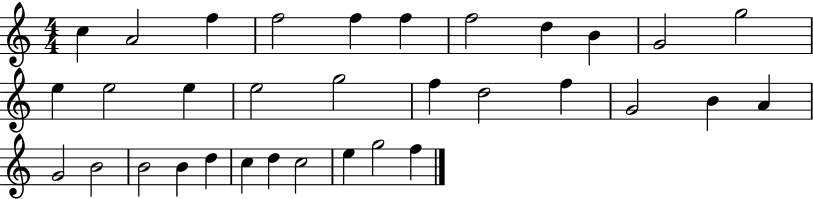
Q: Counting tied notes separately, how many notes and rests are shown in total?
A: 33